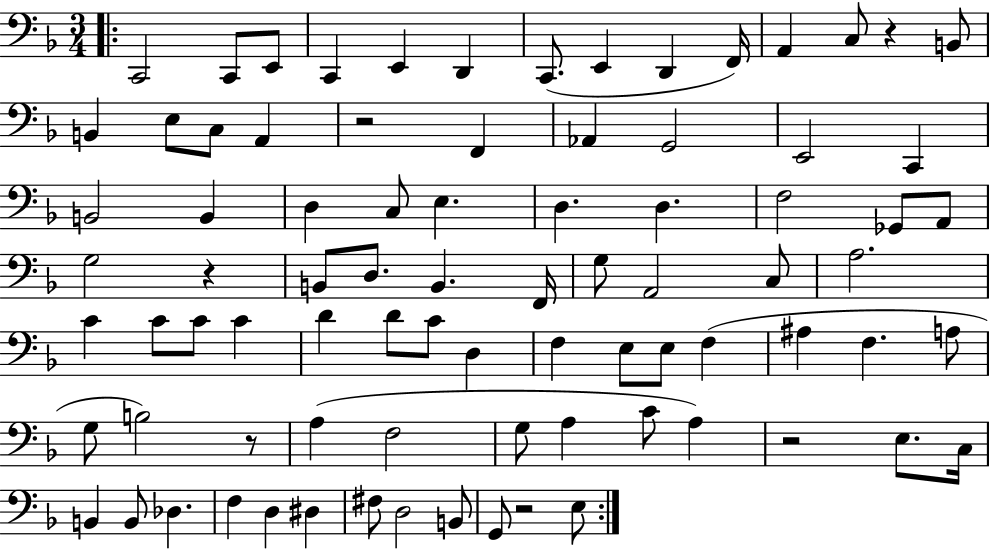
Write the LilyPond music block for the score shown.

{
  \clef bass
  \numericTimeSignature
  \time 3/4
  \key f \major
  \repeat volta 2 { \bar ".|:" c,2 c,8 e,8 | c,4 e,4 d,4 | c,8.( e,4 d,4 f,16) | a,4 c8 r4 b,8 | \break b,4 e8 c8 a,4 | r2 f,4 | aes,4 g,2 | e,2 c,4 | \break b,2 b,4 | d4 c8 e4. | d4. d4. | f2 ges,8 a,8 | \break g2 r4 | b,8 d8. b,4. f,16 | g8 a,2 c8 | a2. | \break c'4 c'8 c'8 c'4 | d'4 d'8 c'8 d4 | f4 e8 e8 f4( | ais4 f4. a8 | \break g8 b2) r8 | a4( f2 | g8 a4 c'8 a4) | r2 e8. c16 | \break b,4 b,8 des4. | f4 d4 dis4 | fis8 d2 b,8 | g,8 r2 e8 | \break }
}